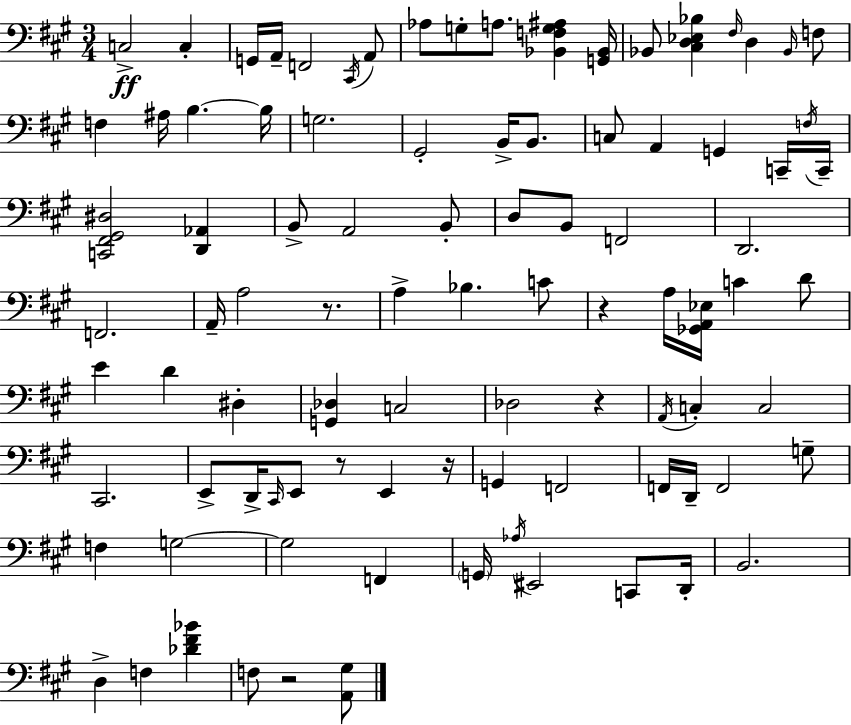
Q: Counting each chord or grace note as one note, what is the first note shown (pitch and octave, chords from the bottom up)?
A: C3